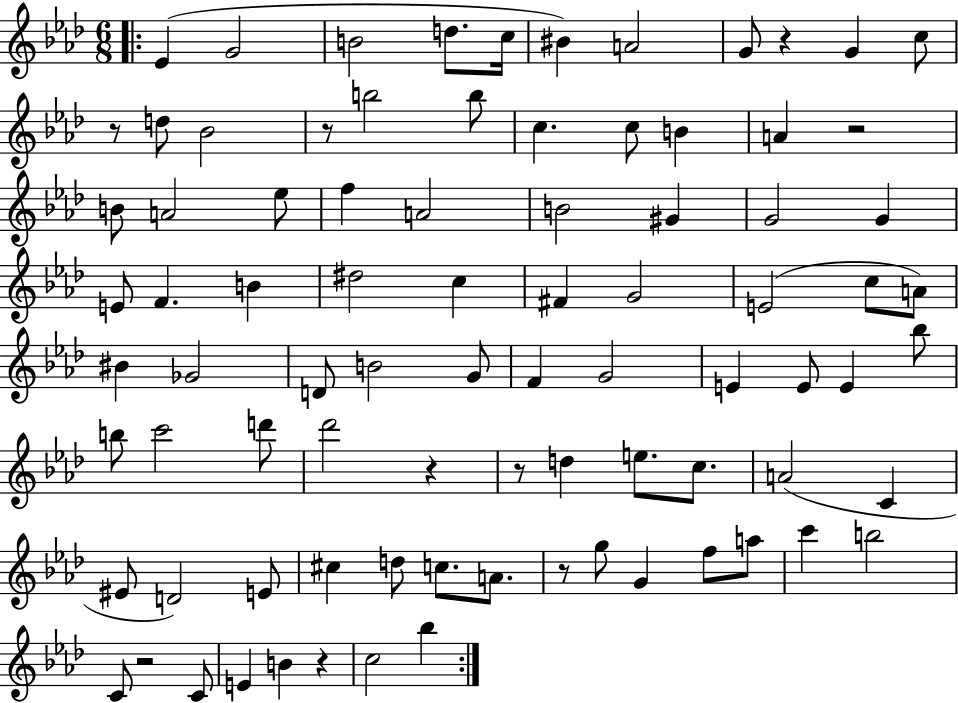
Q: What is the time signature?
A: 6/8